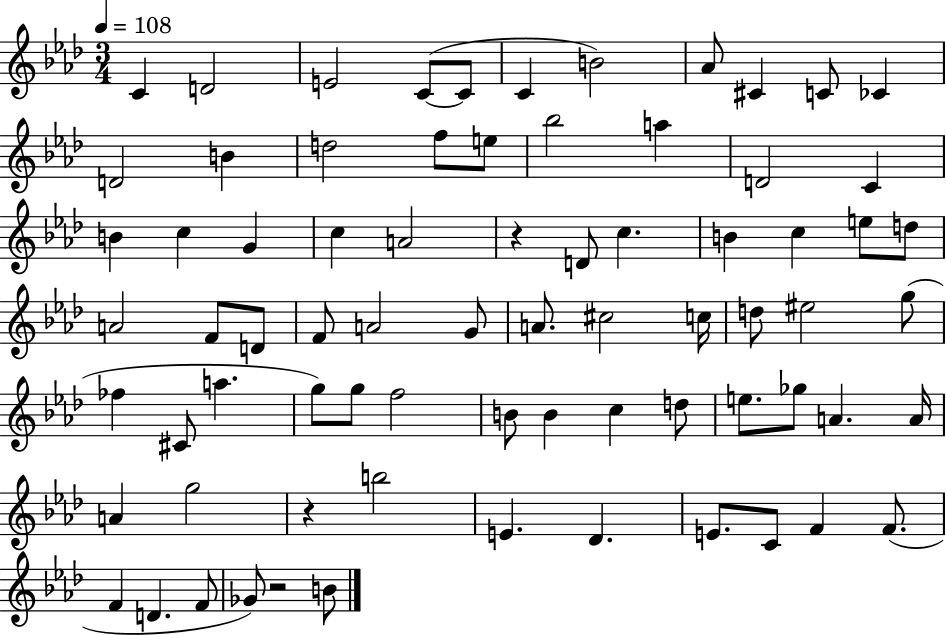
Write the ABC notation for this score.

X:1
T:
M:3/4
L:1/8
Q:1/4=108
K:Ab
C2 =D4 | =E4 (C- C | C2 =B4) | A ^C2 =C _C2 |
=D4 =B2 | =d4 f =e | b4 =a2 | =D4 C2 |
=B2 c2 G2 | c2 =A4 | z2 =D c3 | =B2 c2 =e =d |
=A4 F =D | F =A4 G | =A3/2 ^c4 =c/2 | =d ^e4 (g |
_f2 ^C =a3 | g) g f4 | =B =B2 c2 =d | =e3/2 _g =A3 =A/2 |
=A2 g4 | z2 =b4 | =E3 D3 | =E3/2 C F2 (F3/2 |
F2 =D3 F | _G) z4 =B |]